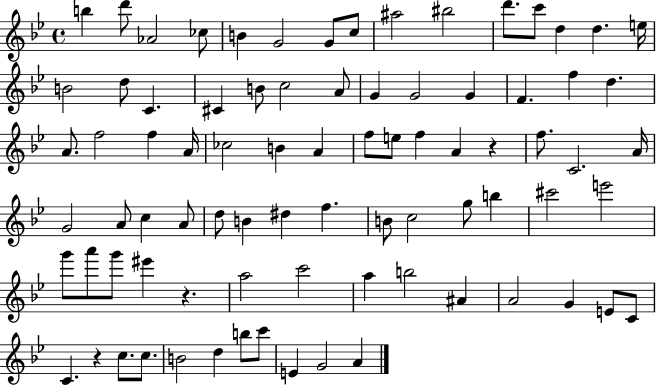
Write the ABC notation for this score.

X:1
T:
M:C
L:1/8
K:Bb
=b2 d' _A4 _c | =B2 G4 G c | ^a4 ^b4 | d'3/2 c' d2 d3 =e/2 |
=B4 d C3 | ^C2 =B =c4 A | G2 G4 G2 | F3 f2 d3 |
A3/2 f4 f2 A/2 | _c4 =B2 A2 | f =e f2 A2 z2 | f3/2 C6 A/2 |
G4 A c2 A | d =B2 ^d2 f3 | =B c4 g =b2 | ^c'4 =e'4 |
g' a' g' ^e'2 z3 | a4 c'4 | a2 =b4 ^A2 | A4 G2 =E C |
C3 z2 c3/2 c3/2 | =B4 d2 =b c' | =E2 G4 A2 |]